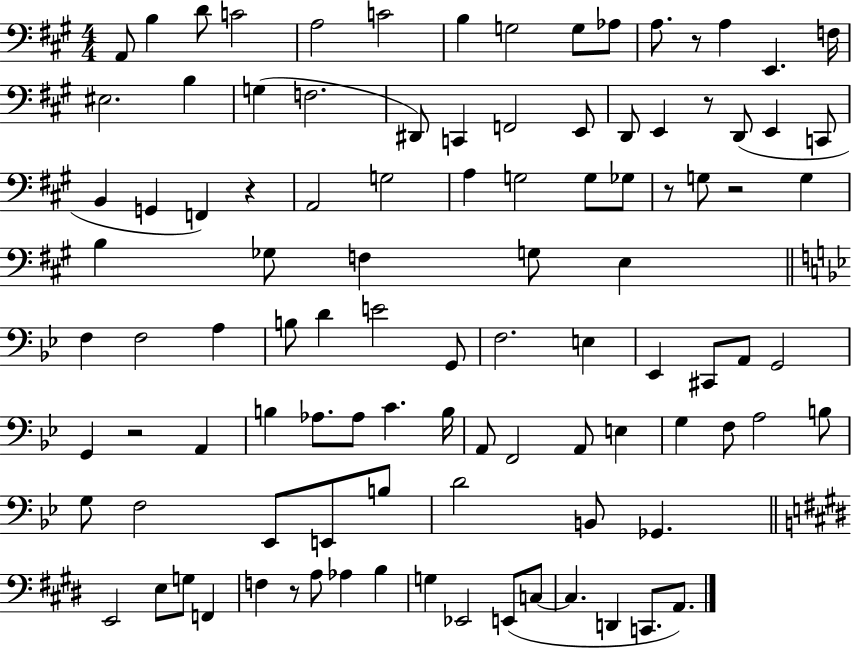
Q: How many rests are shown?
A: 7